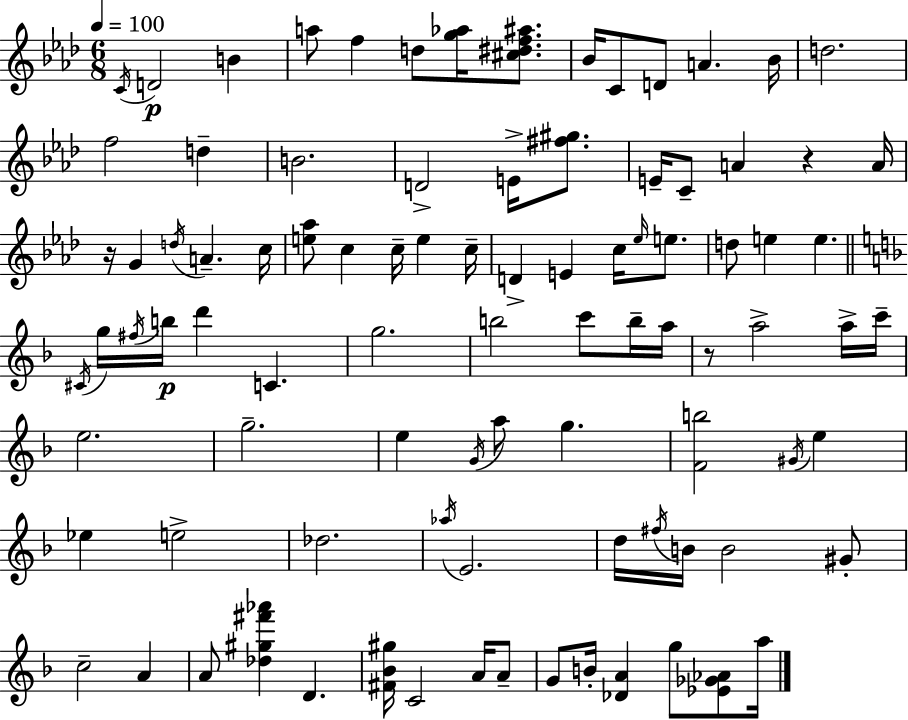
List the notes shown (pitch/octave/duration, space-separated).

{C4/s} D4/h B4/q A5/e F5/q D5/e [G5,Ab5]/s [C#5,D#5,F5,A#5]/e. Bb4/s C4/e D4/e A4/q. Bb4/s D5/h. F5/h D5/q B4/h. D4/h E4/s [F#5,G#5]/e. E4/s C4/e A4/q R/q A4/s R/s G4/q {D5/s} A4/q. C5/s [E5,Ab5]/e C5/q C5/s E5/q C5/s D4/q E4/q C5/s {Eb5/s} E5/e. D5/e E5/q E5/q. {C#4/s} G5/s {F#5/s} B5/s D6/q C4/q. G5/h. B5/h C6/e B5/s A5/s R/e A5/h A5/s C6/s E5/h. G5/h. E5/q {G4/s} A5/e G5/q. [F4,B5]/h {G#4/s} E5/q Eb5/q E5/h Db5/h. {Ab5/s} E4/h. D5/s {F#5/s} B4/s B4/h G#4/e C5/h A4/q A4/e [Db5,G#5,F#6,Ab6]/q D4/q. [F#4,Bb4,G#5]/s C4/h A4/s A4/e G4/e B4/s [Db4,A4]/q G5/e [Eb4,Gb4,Ab4]/e A5/s